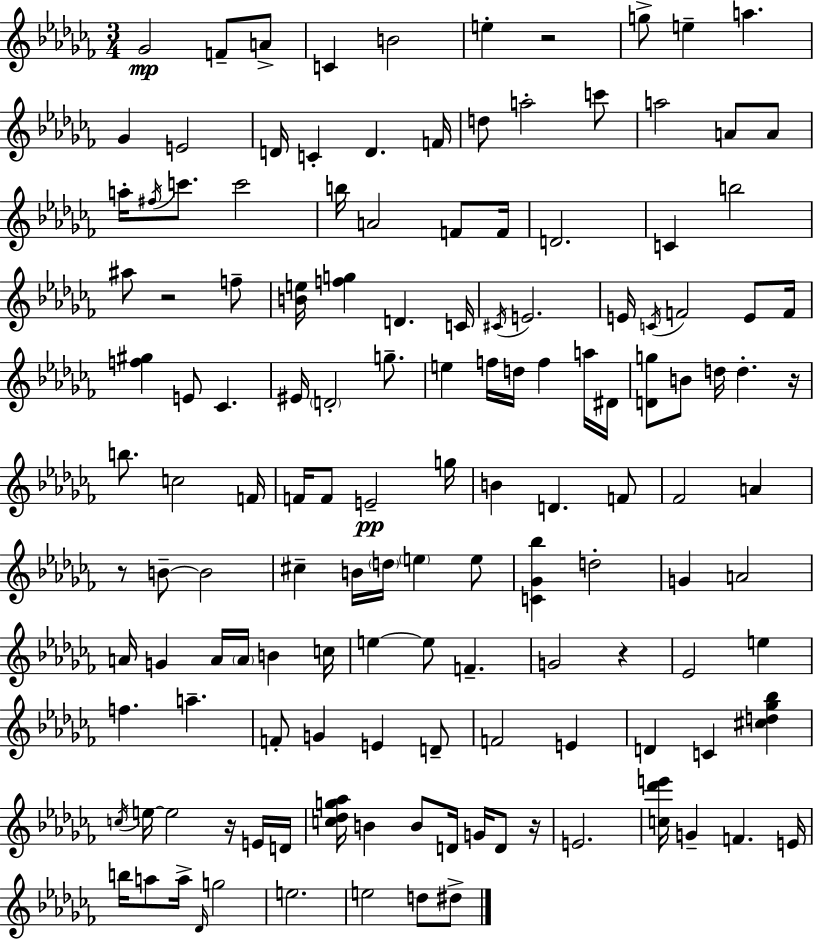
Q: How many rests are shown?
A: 7